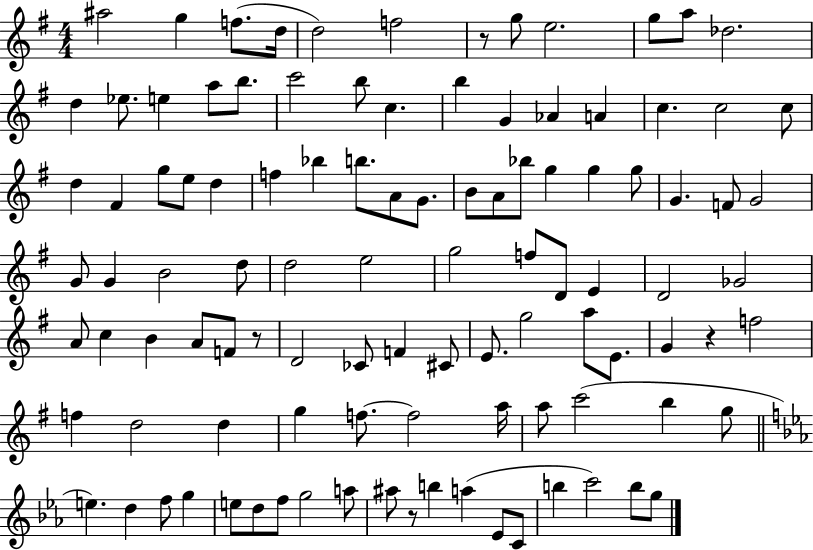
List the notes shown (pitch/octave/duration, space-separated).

A#5/h G5/q F5/e. D5/s D5/h F5/h R/e G5/e E5/h. G5/e A5/e Db5/h. D5/q Eb5/e. E5/q A5/e B5/e. C6/h B5/e C5/q. B5/q G4/q Ab4/q A4/q C5/q. C5/h C5/e D5/q F#4/q G5/e E5/e D5/q F5/q Bb5/q B5/e. A4/e G4/e. B4/e A4/e Bb5/e G5/q G5/q G5/e G4/q. F4/e G4/h G4/e G4/q B4/h D5/e D5/h E5/h G5/h F5/e D4/e E4/q D4/h Gb4/h A4/e C5/q B4/q A4/e F4/e R/e D4/h Cb4/e F4/q C#4/e E4/e. G5/h A5/e E4/e. G4/q R/q F5/h F5/q D5/h D5/q G5/q F5/e. F5/h A5/s A5/e C6/h B5/q G5/e E5/q. D5/q F5/e G5/q E5/e D5/e F5/e G5/h A5/e A#5/e R/e B5/q A5/q Eb4/e C4/e B5/q C6/h B5/e G5/e